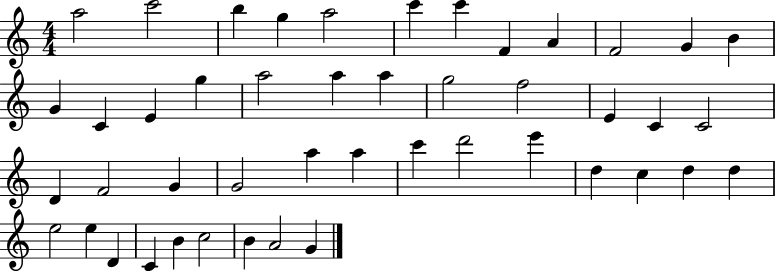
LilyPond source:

{
  \clef treble
  \numericTimeSignature
  \time 4/4
  \key c \major
  a''2 c'''2 | b''4 g''4 a''2 | c'''4 c'''4 f'4 a'4 | f'2 g'4 b'4 | \break g'4 c'4 e'4 g''4 | a''2 a''4 a''4 | g''2 f''2 | e'4 c'4 c'2 | \break d'4 f'2 g'4 | g'2 a''4 a''4 | c'''4 d'''2 e'''4 | d''4 c''4 d''4 d''4 | \break e''2 e''4 d'4 | c'4 b'4 c''2 | b'4 a'2 g'4 | \bar "|."
}